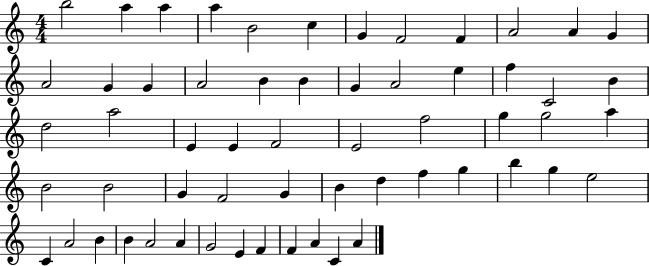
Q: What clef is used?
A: treble